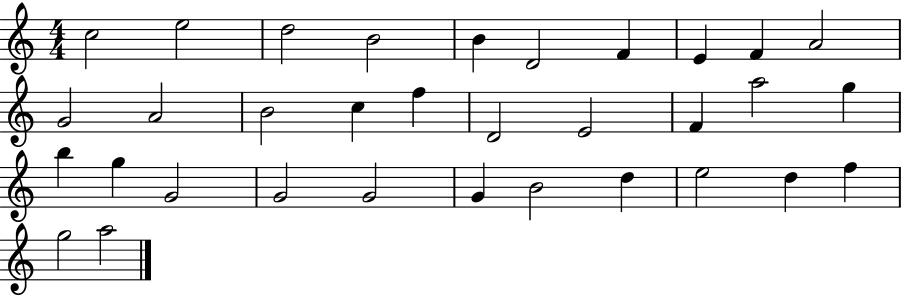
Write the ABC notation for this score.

X:1
T:
M:4/4
L:1/8
K:C
c4 e4 | d4 B4 | B2 D4 F2 | E2 F2 A4 |
G4 A4 | B4 c2 f2 | D4 E4 | F2 a4 g2 |
b2 g2 G4 | G4 G4 | G2 B4 d2 | e4 d2 f2 |
g4 a4 |]